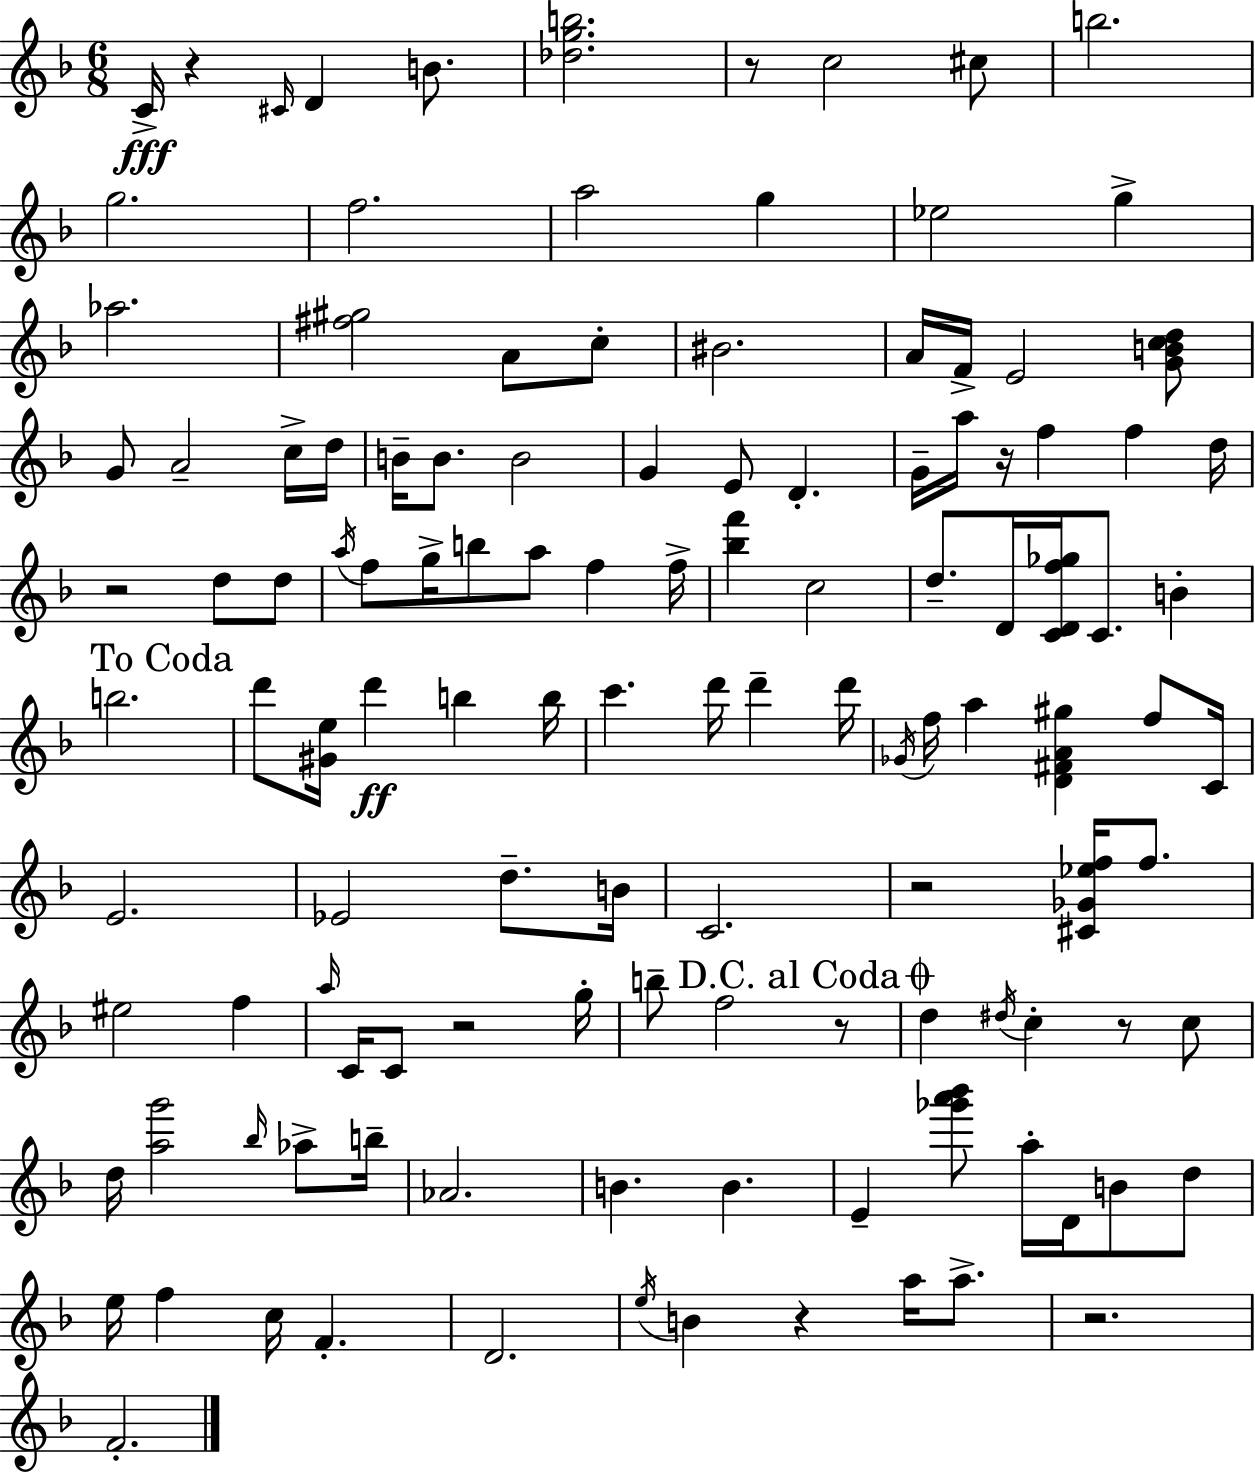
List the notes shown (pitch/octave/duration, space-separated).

C4/s R/q {C#4/s} D4/q B4/e. [Db5,G5,B5]/h. R/e C5/h C#5/e B5/h. G5/h. F5/h. A5/h G5/q Eb5/h G5/q Ab5/h. [F#5,G#5]/h A4/e C5/e B#4/h. A4/s F4/s E4/h [G4,B4,C5,D5]/e G4/e A4/h C5/s D5/s B4/s B4/e. B4/h G4/q E4/e D4/q. G4/s A5/s R/s F5/q F5/q D5/s R/h D5/e D5/e {A5/s} F5/e G5/s B5/e A5/e F5/q F5/s [Bb5,F6]/q C5/h D5/e. D4/s [C4,D4,F5,Gb5]/s C4/e. B4/q B5/h. D6/e [G#4,E5]/s D6/q B5/q B5/s C6/q. D6/s D6/q D6/s {Gb4/s} F5/s A5/q [D4,F#4,A4,G#5]/q F5/e C4/s E4/h. Eb4/h D5/e. B4/s C4/h. R/h [C#4,Gb4,Eb5,F5]/s F5/e. E#5/h F5/q {A5/s} C4/s C4/e R/h G5/s B5/e F5/h R/e D5/q {D#5/s} C5/q R/e C5/e D5/s [A5,G6]/h {Bb5/s} Ab5/e B5/s Ab4/h. B4/q. B4/q. E4/q [Gb6,A6,Bb6]/e A5/s D4/s B4/e D5/e E5/s F5/q C5/s F4/q. D4/h. {E5/s} B4/q R/q A5/s A5/e. R/h. F4/h.